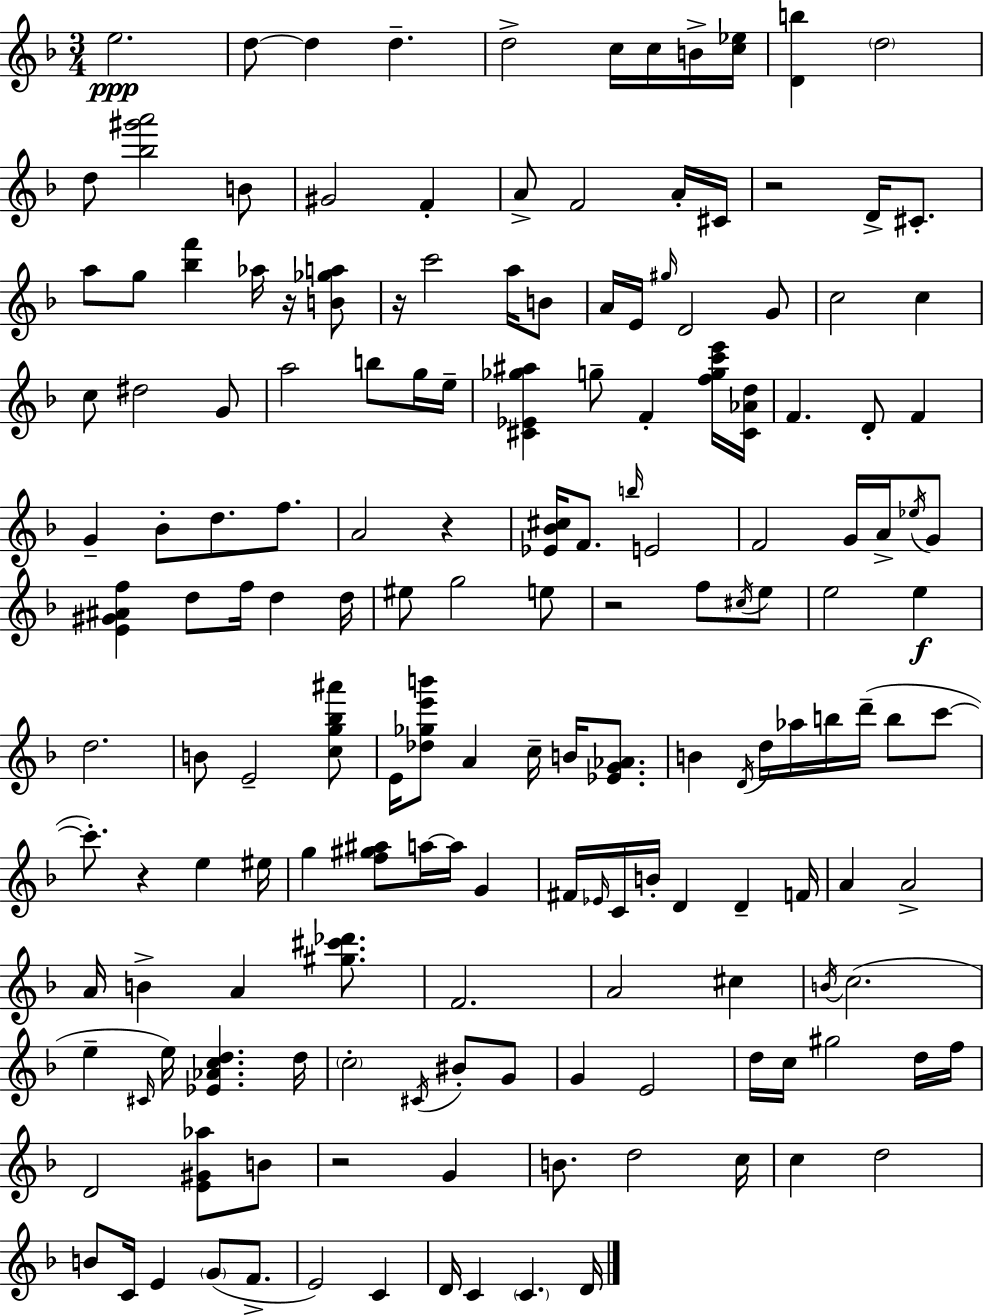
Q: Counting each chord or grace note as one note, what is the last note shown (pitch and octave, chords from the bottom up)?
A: D4